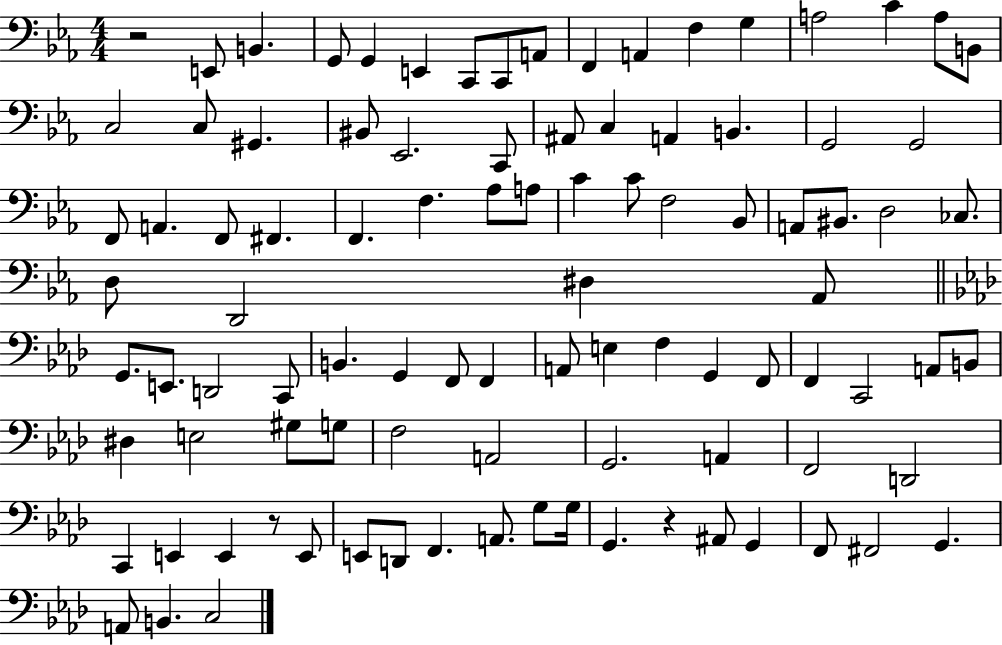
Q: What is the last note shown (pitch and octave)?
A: C3